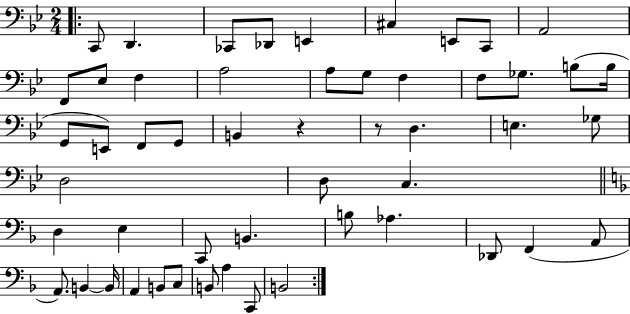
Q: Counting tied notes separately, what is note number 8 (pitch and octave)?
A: C2